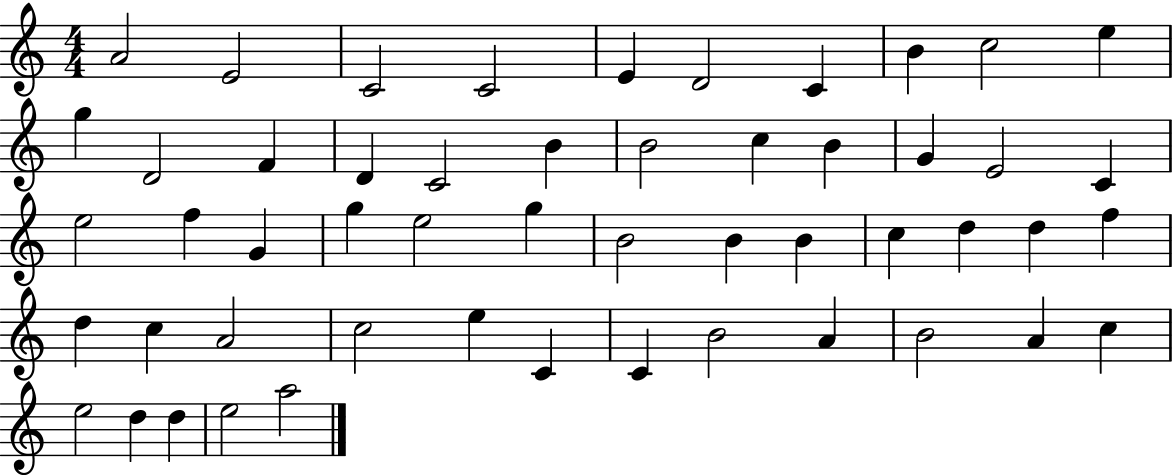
{
  \clef treble
  \numericTimeSignature
  \time 4/4
  \key c \major
  a'2 e'2 | c'2 c'2 | e'4 d'2 c'4 | b'4 c''2 e''4 | \break g''4 d'2 f'4 | d'4 c'2 b'4 | b'2 c''4 b'4 | g'4 e'2 c'4 | \break e''2 f''4 g'4 | g''4 e''2 g''4 | b'2 b'4 b'4 | c''4 d''4 d''4 f''4 | \break d''4 c''4 a'2 | c''2 e''4 c'4 | c'4 b'2 a'4 | b'2 a'4 c''4 | \break e''2 d''4 d''4 | e''2 a''2 | \bar "|."
}